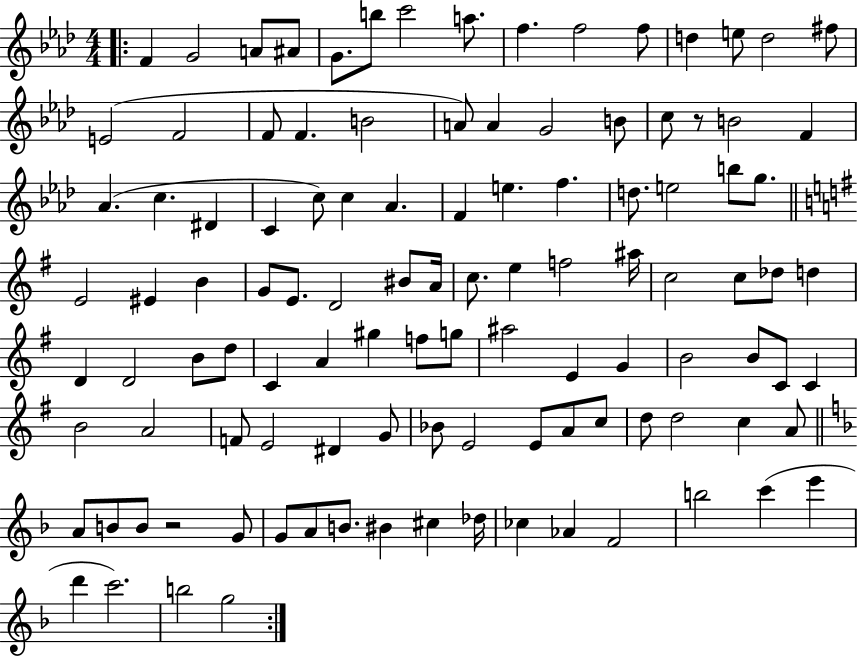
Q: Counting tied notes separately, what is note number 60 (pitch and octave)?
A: B4